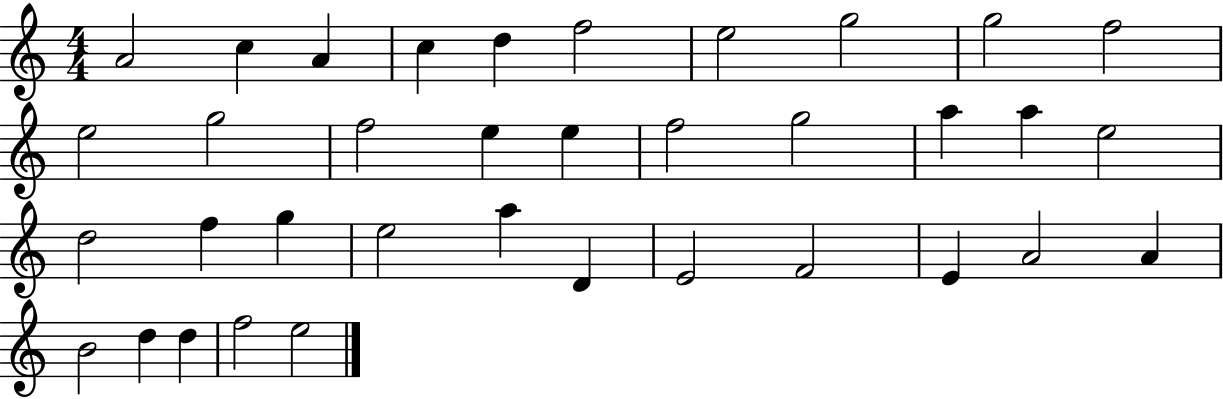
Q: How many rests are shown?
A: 0